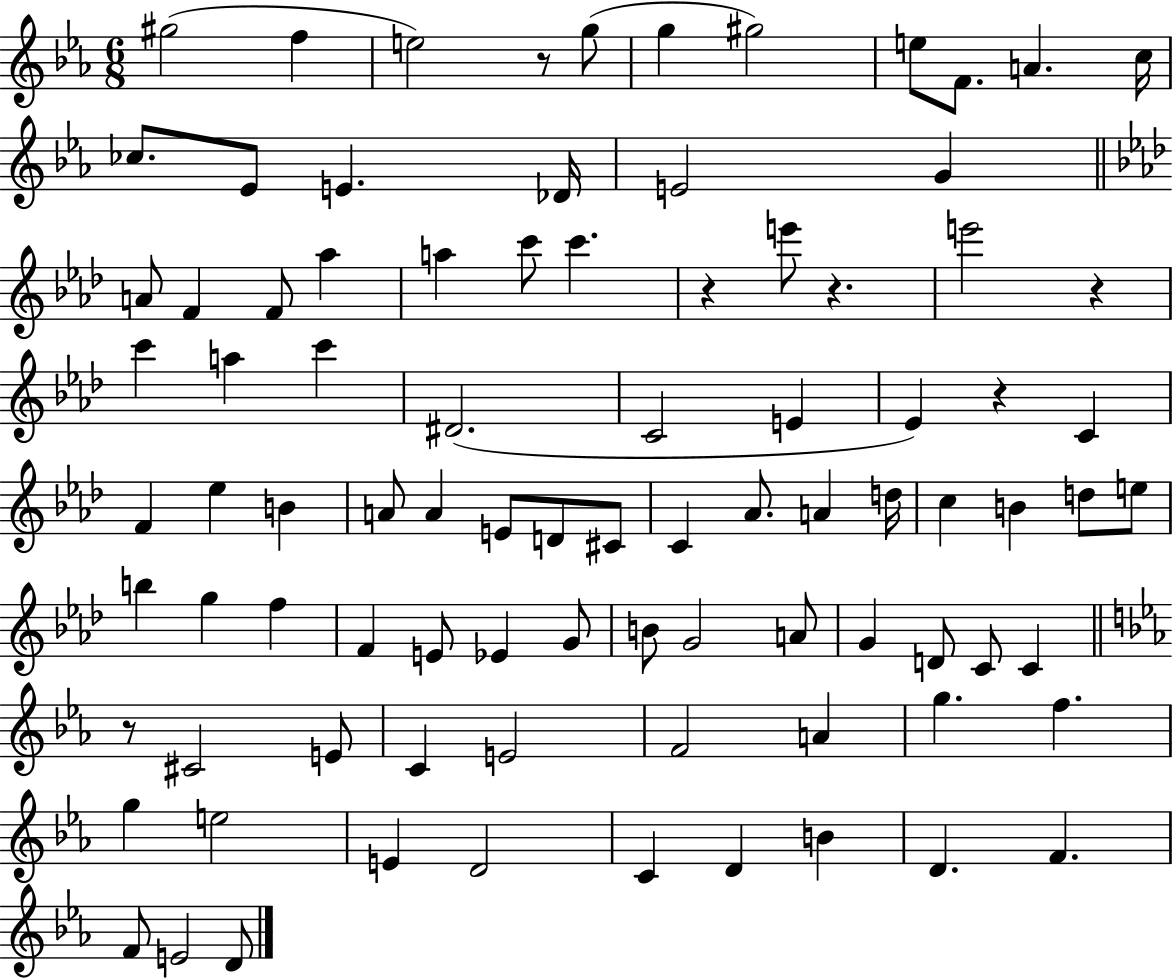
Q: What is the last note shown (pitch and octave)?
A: D4